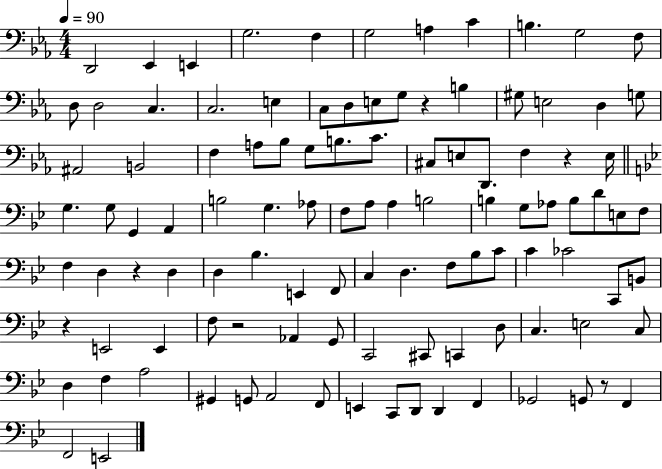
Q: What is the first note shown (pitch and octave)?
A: D2